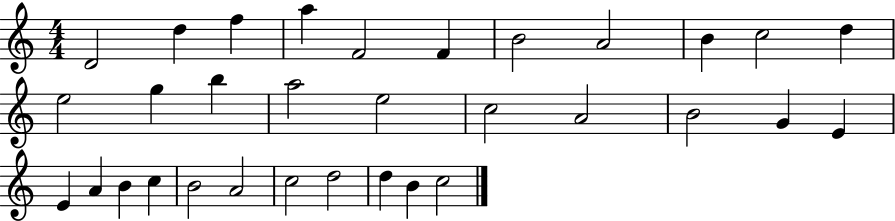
{
  \clef treble
  \numericTimeSignature
  \time 4/4
  \key c \major
  d'2 d''4 f''4 | a''4 f'2 f'4 | b'2 a'2 | b'4 c''2 d''4 | \break e''2 g''4 b''4 | a''2 e''2 | c''2 a'2 | b'2 g'4 e'4 | \break e'4 a'4 b'4 c''4 | b'2 a'2 | c''2 d''2 | d''4 b'4 c''2 | \break \bar "|."
}